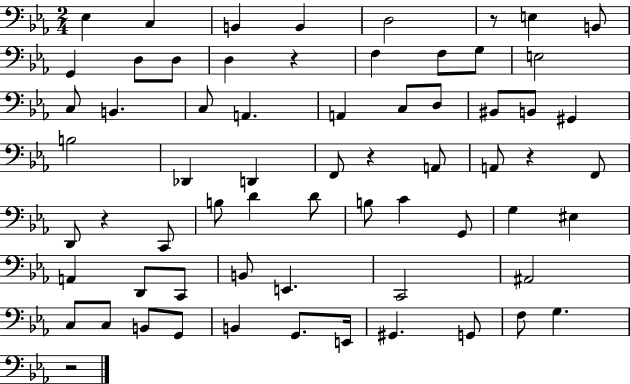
Eb3/q C3/q B2/q B2/q D3/h R/e E3/q B2/e G2/q D3/e D3/e D3/q R/q F3/q F3/e G3/e E3/h C3/e B2/q. C3/e A2/q. A2/q C3/e D3/e B#2/e B2/e G#2/q B3/h Db2/q D2/q F2/e R/q A2/e A2/e R/q F2/e D2/e R/q C2/e B3/e D4/q D4/e B3/e C4/q G2/e G3/q E#3/q A2/q D2/e C2/e B2/e E2/q. C2/h A#2/h C3/e C3/e B2/e G2/e B2/q G2/e. E2/s G#2/q. G2/e F3/e G3/q. R/h